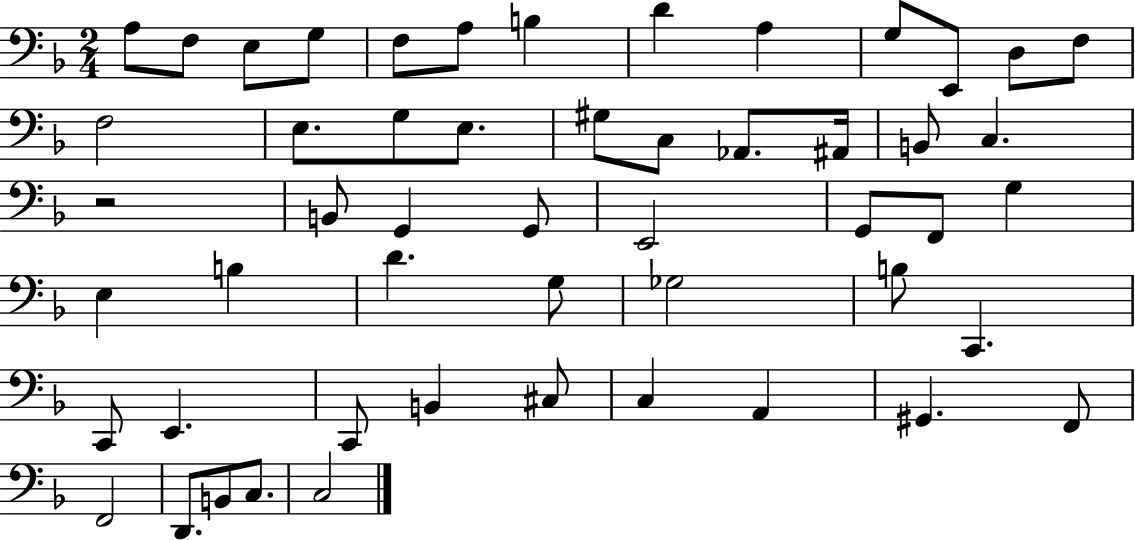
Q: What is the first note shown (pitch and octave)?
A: A3